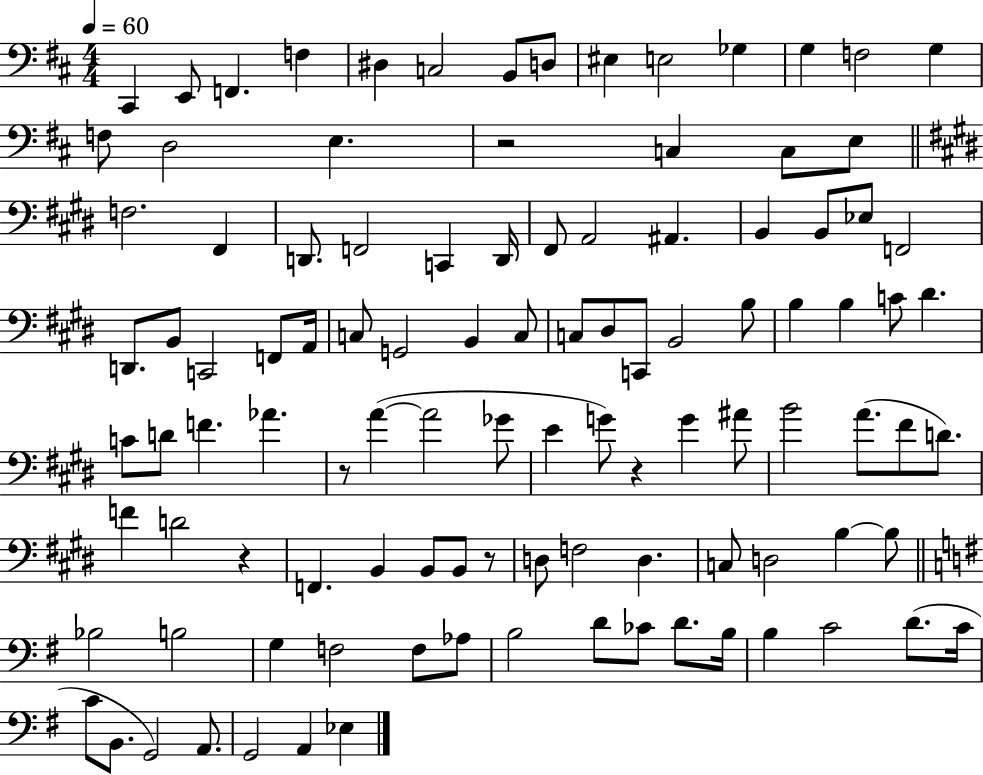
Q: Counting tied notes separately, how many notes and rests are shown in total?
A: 106